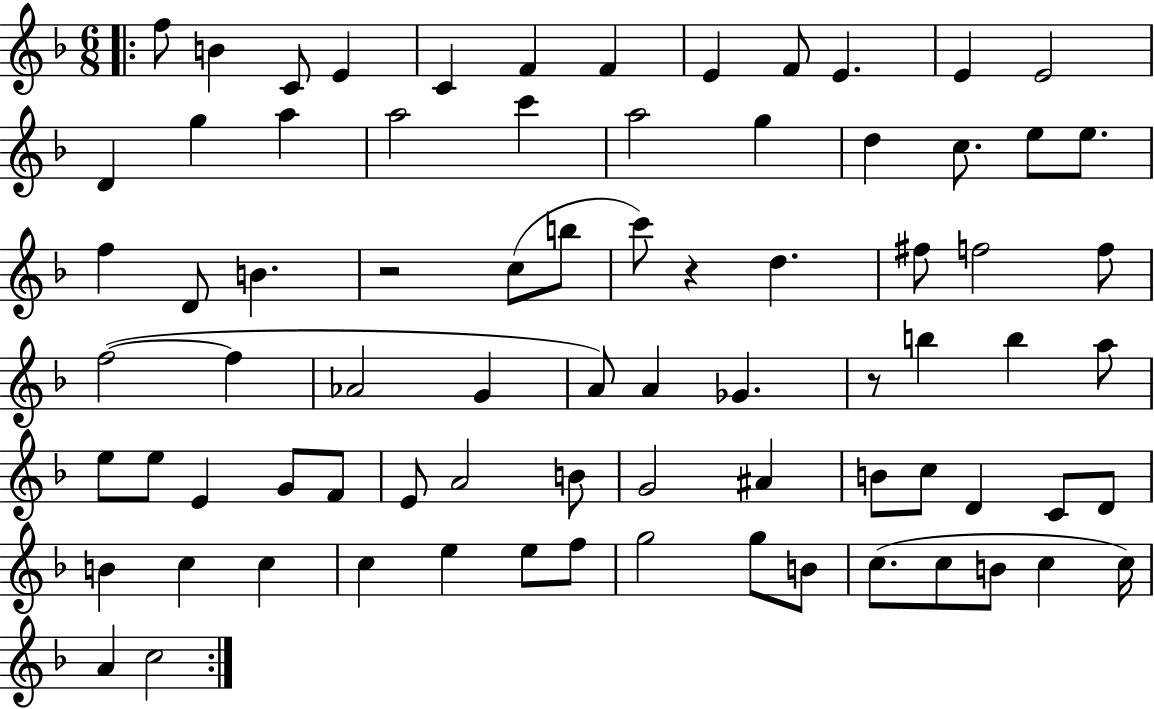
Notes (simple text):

F5/e B4/q C4/e E4/q C4/q F4/q F4/q E4/q F4/e E4/q. E4/q E4/h D4/q G5/q A5/q A5/h C6/q A5/h G5/q D5/q C5/e. E5/e E5/e. F5/q D4/e B4/q. R/h C5/e B5/e C6/e R/q D5/q. F#5/e F5/h F5/e F5/h F5/q Ab4/h G4/q A4/e A4/q Gb4/q. R/e B5/q B5/q A5/e E5/e E5/e E4/q G4/e F4/e E4/e A4/h B4/e G4/h A#4/q B4/e C5/e D4/q C4/e D4/e B4/q C5/q C5/q C5/q E5/q E5/e F5/e G5/h G5/e B4/e C5/e. C5/e B4/e C5/q C5/s A4/q C5/h